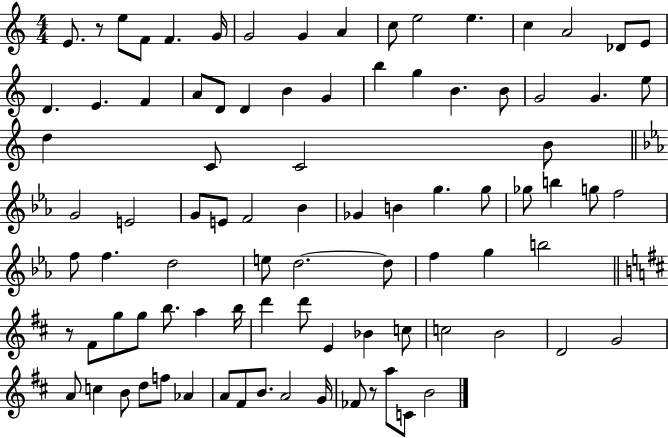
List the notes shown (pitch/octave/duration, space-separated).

E4/e. R/e E5/e F4/e F4/q. G4/s G4/h G4/q A4/q C5/e E5/h E5/q. C5/q A4/h Db4/e E4/e D4/q. E4/q. F4/q A4/e D4/e D4/q B4/q G4/q B5/q G5/q B4/q. B4/e G4/h G4/q. E5/e D5/q C4/e C4/h B4/e G4/h E4/h G4/e E4/e F4/h Bb4/q Gb4/q B4/q G5/q. G5/e Gb5/e B5/q G5/e F5/h F5/e F5/q. D5/h E5/e D5/h. D5/e F5/q G5/q B5/h R/e F#4/e G5/e G5/e B5/e. A5/q B5/s D6/q D6/e E4/q Bb4/q C5/e C5/h B4/h D4/h G4/h A4/e C5/q B4/e D5/e F5/e Ab4/q A4/e F#4/e B4/e. A4/h G4/s Fb4/e R/e A5/e C4/e B4/h